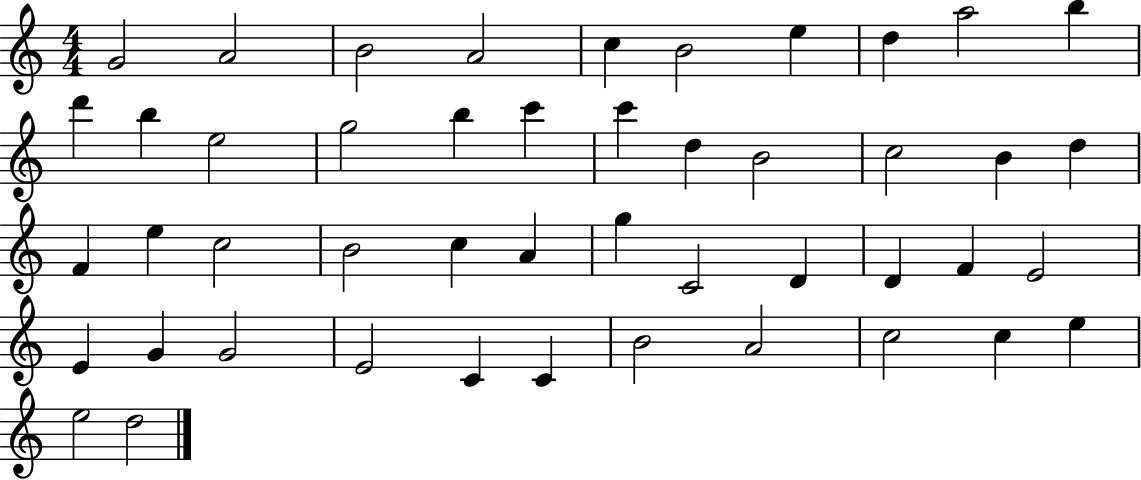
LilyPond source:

{
  \clef treble
  \numericTimeSignature
  \time 4/4
  \key c \major
  g'2 a'2 | b'2 a'2 | c''4 b'2 e''4 | d''4 a''2 b''4 | \break d'''4 b''4 e''2 | g''2 b''4 c'''4 | c'''4 d''4 b'2 | c''2 b'4 d''4 | \break f'4 e''4 c''2 | b'2 c''4 a'4 | g''4 c'2 d'4 | d'4 f'4 e'2 | \break e'4 g'4 g'2 | e'2 c'4 c'4 | b'2 a'2 | c''2 c''4 e''4 | \break e''2 d''2 | \bar "|."
}